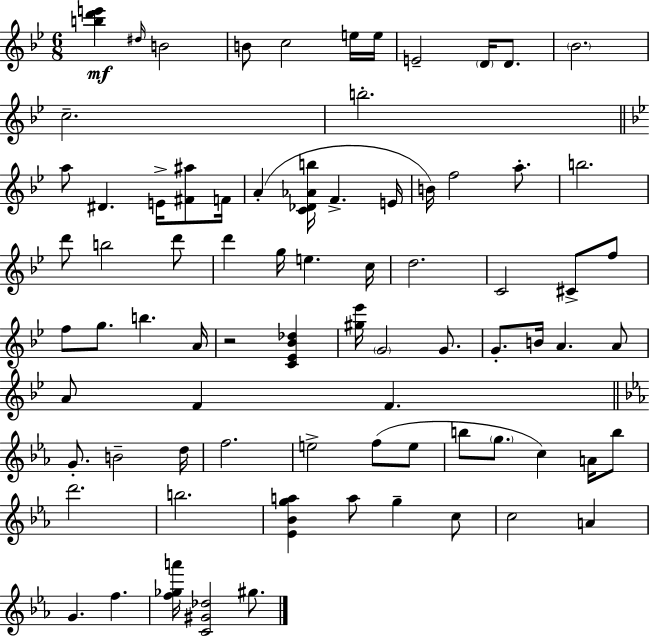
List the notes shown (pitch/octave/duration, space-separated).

[B5,D6,E6]/q {D#5/s} B4/h B4/e C5/h E5/s E5/s E4/h D4/s D4/e. Bb4/h. C5/h. B5/h. A5/e D#4/q. E4/s [F#4,A#5]/e F4/s A4/q [C4,Db4,Ab4,B5]/s F4/q. E4/s B4/s F5/h A5/e. B5/h. D6/e B5/h D6/e D6/q G5/s E5/q. C5/s D5/h. C4/h C#4/e F5/e F5/e G5/e. B5/q. A4/s R/h [C4,Eb4,Bb4,Db5]/q [G#5,Eb6]/s G4/h G4/e. G4/e. B4/s A4/q. A4/e A4/e F4/q F4/q. G4/e. B4/h D5/s F5/h. E5/h F5/e E5/e B5/e G5/e. C5/q A4/s B5/e D6/h. B5/h. [Eb4,Bb4,G5,A5]/q A5/e G5/q C5/e C5/h A4/q G4/q. F5/q. [F5,Gb5,A6]/s [C4,G#4,Db5]/h G#5/e.